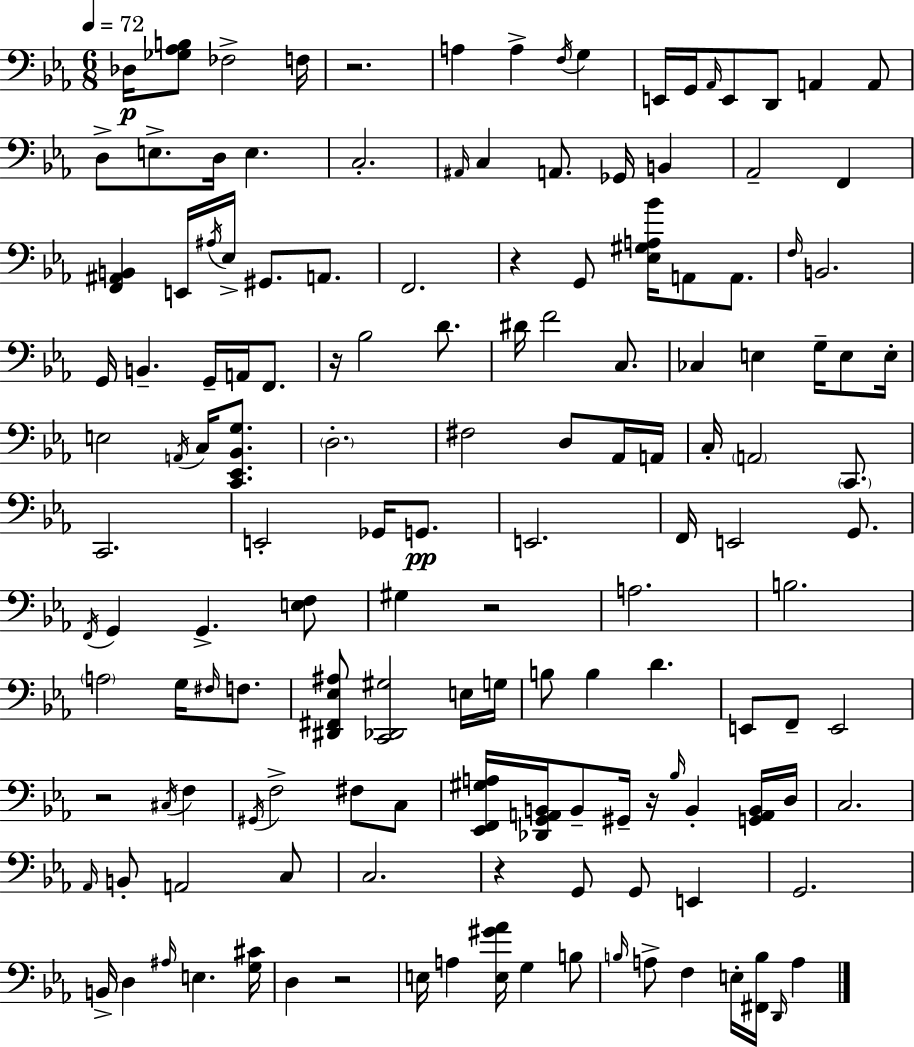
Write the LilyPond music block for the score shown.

{
  \clef bass
  \numericTimeSignature
  \time 6/8
  \key c \minor
  \tempo 4 = 72
  des16\p <ges aes b>8 fes2-> f16 | r2. | a4 a4-> \acciaccatura { f16 } g4 | e,16 g,16 \grace { aes,16 } e,8 d,8 a,4 a,8 | \break d8-> e8.-> d16 e4. | c2.-. | \grace { ais,16 } c4 a,8. ges,16 b,4 | aes,2-- f,4 | \break <f, ais, b,>4 e,16 \acciaccatura { ais16 } ees16-> gis,8. a,8. | f,2. | r4 g,8 <ees gis a bes'>16 a,8 a,8. | \grace { f16 } b,2. | \break g,16 b,4.-- g,16-- a,16 f,8. | r16 bes2 d'8. | dis'16 f'2 c8. | ces4 e4 g16-- e8 e16-. | \break e2 \acciaccatura { a,16 } c16 <c, ees, bes, g>8. | \parenthesize d2.-. | fis2 d8 aes,16 a,16 | c16-. \parenthesize a,2 \parenthesize c,8. | \break c,2. | e,2-. ges,16 g,8.\pp | e,2. | f,16 e,2 g,8. | \break \acciaccatura { f,16 } g,4 g,4.-> <e f>8 | gis4 r2 | a2. | b2. | \break \parenthesize a2 g16 \grace { fis16 } f8. | <dis, fis, ees ais>8 <c, des, gis>2 e16 g16 | b8 b4 d'4. | e,8 f,8-- e,2 | \break r2 \acciaccatura { cis16 } f4 | \acciaccatura { gis,16 } f2-> fis8 c8 | <ees, f, gis a>16 <des, g, a, b,>16 b,8-- gis,16-- r16 \grace { bes16 } b,4-. <g, a, b,>16 d16 | c2. | \break \grace { aes,16 } b,8-. a,2 c8 | c2. | r4 g,8 g,8 e,4 | g,2. | \break b,16-> d4 \grace { ais16 } e4. <g cis'>16 | d4 r2 | e16 a4 <e gis' aes'>16 g4 b8 | \grace { b16 } a8-> f4 e16-. <fis, b>16 \grace { d,16 } a4 | \break \bar "|."
}